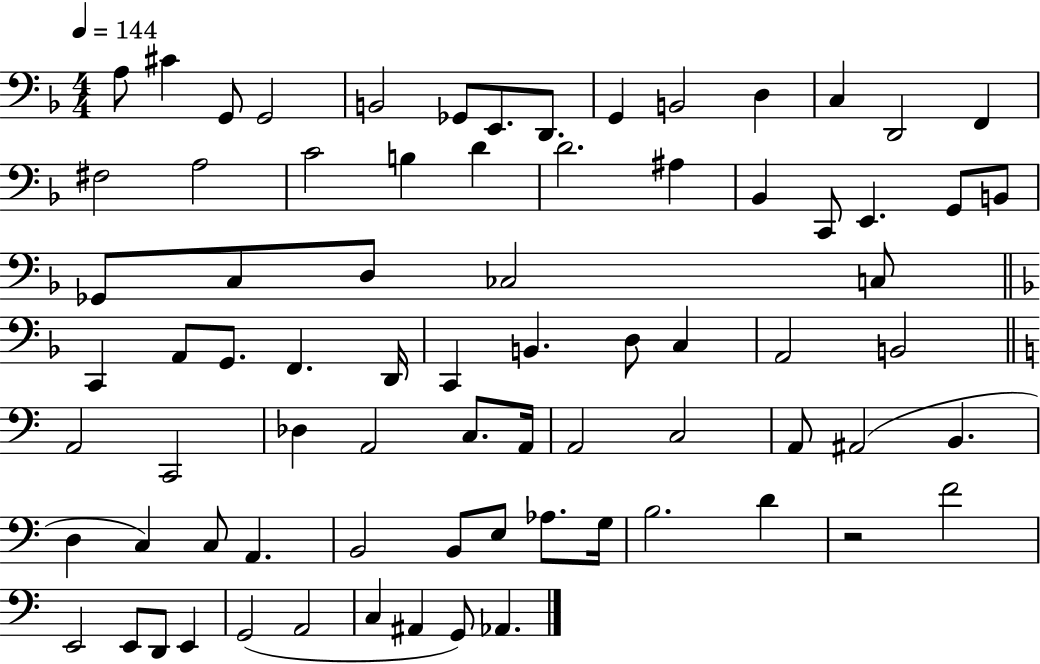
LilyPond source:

{
  \clef bass
  \numericTimeSignature
  \time 4/4
  \key f \major
  \tempo 4 = 144
  a8 cis'4 g,8 g,2 | b,2 ges,8 e,8. d,8. | g,4 b,2 d4 | c4 d,2 f,4 | \break fis2 a2 | c'2 b4 d'4 | d'2. ais4 | bes,4 c,8 e,4. g,8 b,8 | \break ges,8 c8 d8 ces2 c8 | \bar "||" \break \key f \major c,4 a,8 g,8. f,4. d,16 | c,4 b,4. d8 c4 | a,2 b,2 | \bar "||" \break \key a \minor a,2 c,2 | des4 a,2 c8. a,16 | a,2 c2 | a,8 ais,2( b,4. | \break d4 c4) c8 a,4. | b,2 b,8 e8 aes8. g16 | b2. d'4 | r2 f'2 | \break e,2 e,8 d,8 e,4 | g,2( a,2 | c4 ais,4 g,8) aes,4. | \bar "|."
}